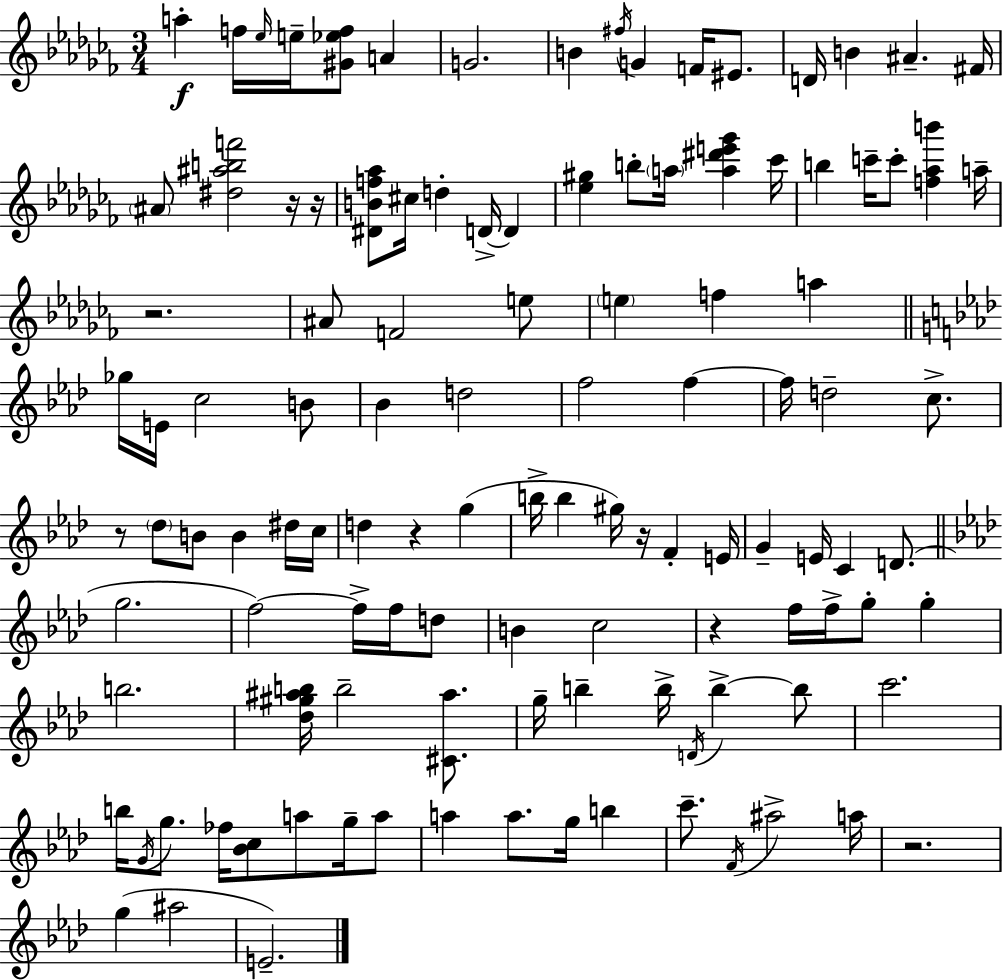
A5/q F5/s {Eb5/s} E5/s [G#4,Eb5,F5]/e A4/q G4/h. B4/q {F#5/s} G4/q F4/s E#4/e. D4/s B4/q A#4/q. F#4/s A#4/e [D#5,A#5,B5,F6]/h R/s R/s [D#4,B4,F5,Ab5]/e C#5/s D5/q D4/s D4/q [Eb5,G#5]/q B5/e A5/s [A5,D#6,E6,Gb6]/q Cb6/s B5/q C6/s C6/e [F5,Ab5,B6]/q A5/s R/h. A#4/e F4/h E5/e E5/q F5/q A5/q Gb5/s E4/s C5/h B4/e Bb4/q D5/h F5/h F5/q F5/s D5/h C5/e. R/e Db5/e B4/e B4/q D#5/s C5/s D5/q R/q G5/q B5/s B5/q G#5/s R/s F4/q E4/s G4/q E4/s C4/q D4/e. G5/h. F5/h F5/s F5/s D5/e B4/q C5/h R/q F5/s F5/s G5/e G5/q B5/h. [Db5,G#5,A#5,B5]/s B5/h [C#4,A#5]/e. G5/s B5/q B5/s {D4/s} B5/q B5/e C6/h. B5/s {G4/s} G5/e. Fb5/s [Bb4,C5]/e A5/e G5/s A5/e A5/q A5/e. G5/s B5/q C6/e. {F4/s} A#5/h A5/s R/h. G5/q A#5/h E4/h.